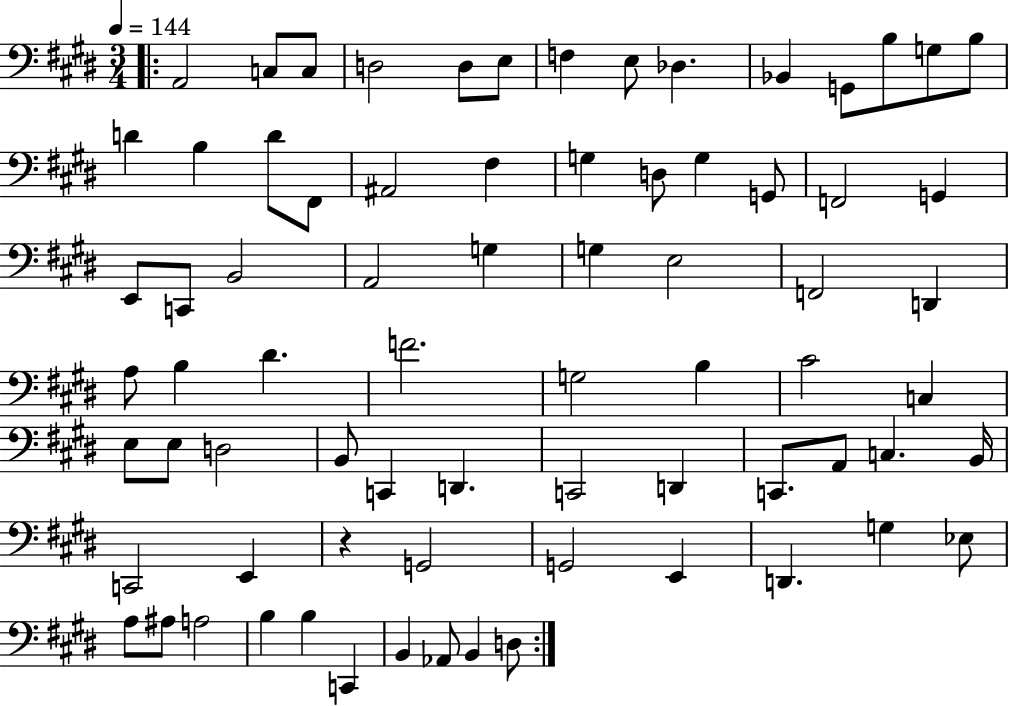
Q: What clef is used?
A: bass